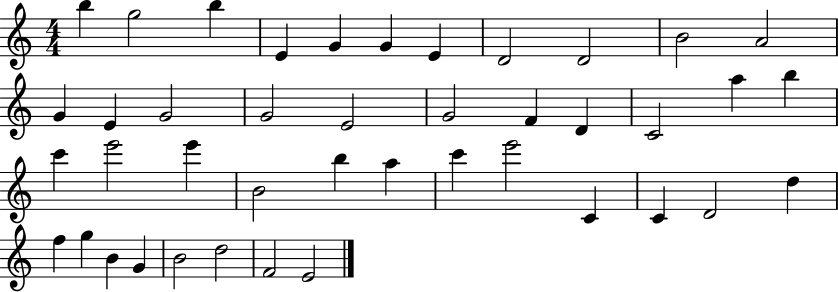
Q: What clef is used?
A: treble